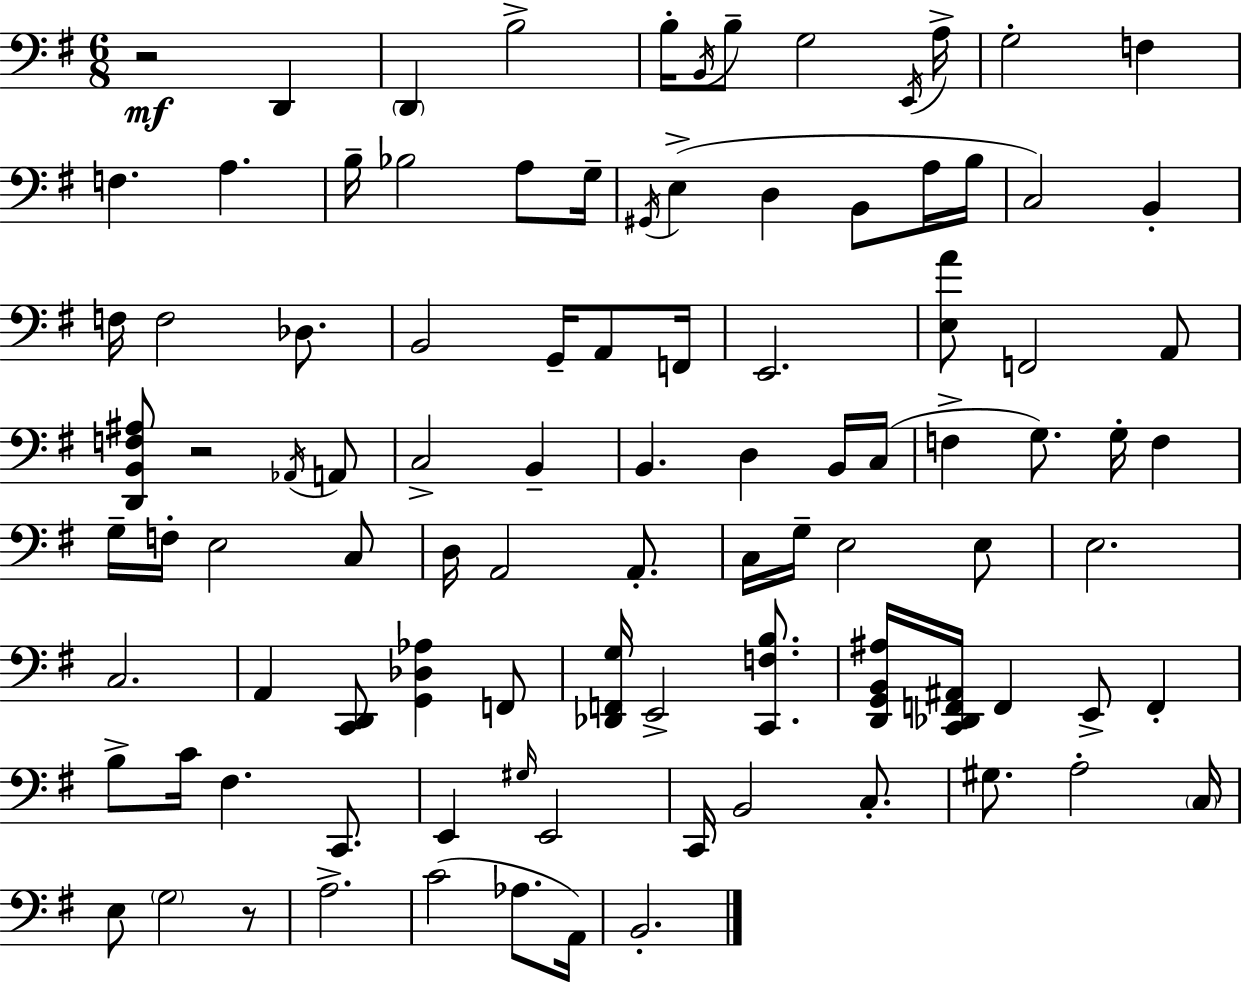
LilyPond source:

{
  \clef bass
  \numericTimeSignature
  \time 6/8
  \key e \minor
  r2\mf d,4 | \parenthesize d,4 b2-> | b16-. \acciaccatura { b,16 } b8-- g2 \acciaccatura { e,16 } a16-> | g2-. f4 | \break f4. a4. | b16-- bes2 a8 g16-- | \acciaccatura { gis,16 } e4->( d4 b,8 a16 b16 | c2) b,4-. | \break f16 f2 des8. | b,2 g,16-- a,8 f,16 | e,2. | <e a'>8 f,2 a,8 | \break <d, b, f ais>8 r2 \acciaccatura { aes,16 } a,8 | c2-> b,4-- | b,4. d4 b,16 c16( | f4-> g8.) g16-. f4 | \break g16-- f16-. e2 c8 | d16 a,2 a,8.-. | c16 g16-- e2 e8 | e2. | \break c2. | a,4 <c, d,>8 <g, des aes>4 f,8 | <des, f, g>16 e,2-> <c, f b>8. | <d, g, b, ais>16 <c, des, f, ais,>16 f,4 e,8-> f,4-. | \break b8-> c'16 fis4. c,8. | e,4 \grace { gis16 } e,2 | c,16 b,2 c8.-. | gis8. a2-. \parenthesize c16 | \break e8 \parenthesize g2 r8 | a2.-> | c'2( aes8. a,16) | b,2.-. | \break \bar "|."
}